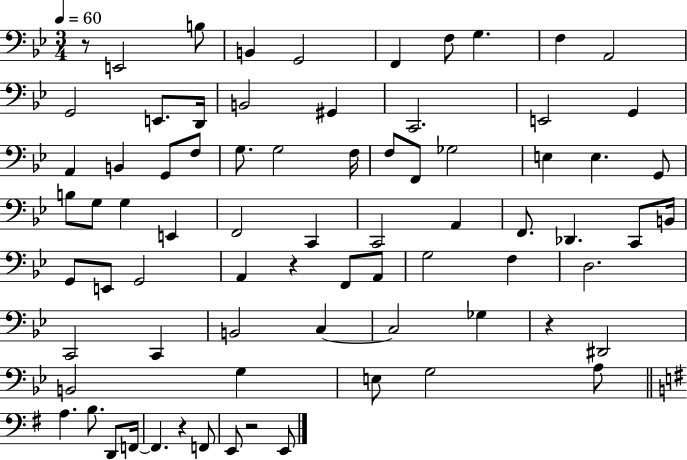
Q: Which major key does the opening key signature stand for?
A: Bb major